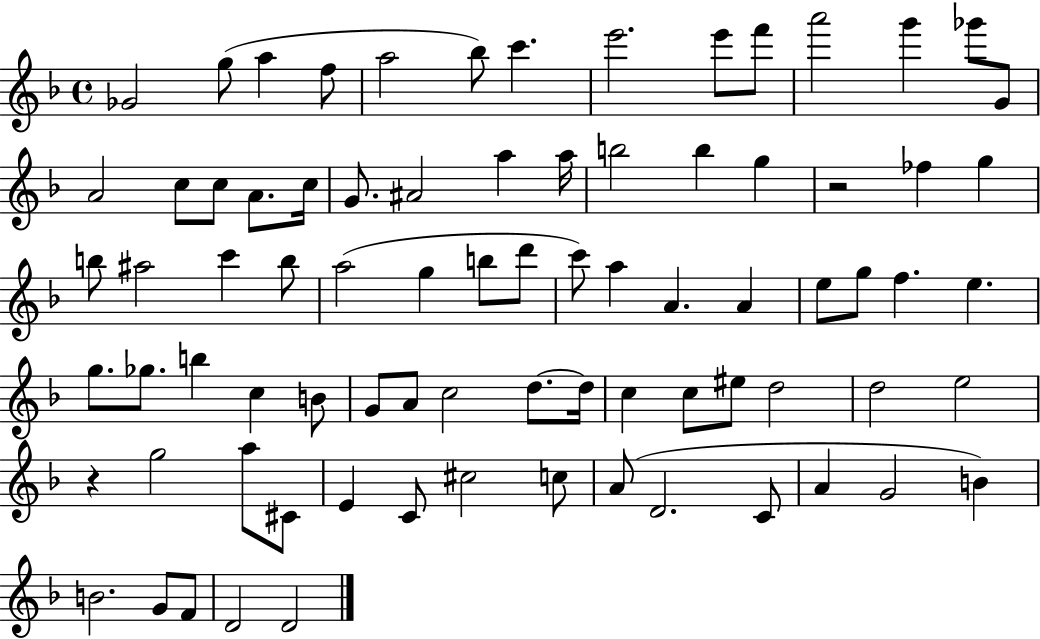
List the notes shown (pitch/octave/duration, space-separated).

Gb4/h G5/e A5/q F5/e A5/h Bb5/e C6/q. E6/h. E6/e F6/e A6/h G6/q Gb6/e G4/e A4/h C5/e C5/e A4/e. C5/s G4/e. A#4/h A5/q A5/s B5/h B5/q G5/q R/h Fb5/q G5/q B5/e A#5/h C6/q B5/e A5/h G5/q B5/e D6/e C6/e A5/q A4/q. A4/q E5/e G5/e F5/q. E5/q. G5/e. Gb5/e. B5/q C5/q B4/e G4/e A4/e C5/h D5/e. D5/s C5/q C5/e E#5/e D5/h D5/h E5/h R/q G5/h A5/e C#4/e E4/q C4/e C#5/h C5/e A4/e D4/h. C4/e A4/q G4/h B4/q B4/h. G4/e F4/e D4/h D4/h